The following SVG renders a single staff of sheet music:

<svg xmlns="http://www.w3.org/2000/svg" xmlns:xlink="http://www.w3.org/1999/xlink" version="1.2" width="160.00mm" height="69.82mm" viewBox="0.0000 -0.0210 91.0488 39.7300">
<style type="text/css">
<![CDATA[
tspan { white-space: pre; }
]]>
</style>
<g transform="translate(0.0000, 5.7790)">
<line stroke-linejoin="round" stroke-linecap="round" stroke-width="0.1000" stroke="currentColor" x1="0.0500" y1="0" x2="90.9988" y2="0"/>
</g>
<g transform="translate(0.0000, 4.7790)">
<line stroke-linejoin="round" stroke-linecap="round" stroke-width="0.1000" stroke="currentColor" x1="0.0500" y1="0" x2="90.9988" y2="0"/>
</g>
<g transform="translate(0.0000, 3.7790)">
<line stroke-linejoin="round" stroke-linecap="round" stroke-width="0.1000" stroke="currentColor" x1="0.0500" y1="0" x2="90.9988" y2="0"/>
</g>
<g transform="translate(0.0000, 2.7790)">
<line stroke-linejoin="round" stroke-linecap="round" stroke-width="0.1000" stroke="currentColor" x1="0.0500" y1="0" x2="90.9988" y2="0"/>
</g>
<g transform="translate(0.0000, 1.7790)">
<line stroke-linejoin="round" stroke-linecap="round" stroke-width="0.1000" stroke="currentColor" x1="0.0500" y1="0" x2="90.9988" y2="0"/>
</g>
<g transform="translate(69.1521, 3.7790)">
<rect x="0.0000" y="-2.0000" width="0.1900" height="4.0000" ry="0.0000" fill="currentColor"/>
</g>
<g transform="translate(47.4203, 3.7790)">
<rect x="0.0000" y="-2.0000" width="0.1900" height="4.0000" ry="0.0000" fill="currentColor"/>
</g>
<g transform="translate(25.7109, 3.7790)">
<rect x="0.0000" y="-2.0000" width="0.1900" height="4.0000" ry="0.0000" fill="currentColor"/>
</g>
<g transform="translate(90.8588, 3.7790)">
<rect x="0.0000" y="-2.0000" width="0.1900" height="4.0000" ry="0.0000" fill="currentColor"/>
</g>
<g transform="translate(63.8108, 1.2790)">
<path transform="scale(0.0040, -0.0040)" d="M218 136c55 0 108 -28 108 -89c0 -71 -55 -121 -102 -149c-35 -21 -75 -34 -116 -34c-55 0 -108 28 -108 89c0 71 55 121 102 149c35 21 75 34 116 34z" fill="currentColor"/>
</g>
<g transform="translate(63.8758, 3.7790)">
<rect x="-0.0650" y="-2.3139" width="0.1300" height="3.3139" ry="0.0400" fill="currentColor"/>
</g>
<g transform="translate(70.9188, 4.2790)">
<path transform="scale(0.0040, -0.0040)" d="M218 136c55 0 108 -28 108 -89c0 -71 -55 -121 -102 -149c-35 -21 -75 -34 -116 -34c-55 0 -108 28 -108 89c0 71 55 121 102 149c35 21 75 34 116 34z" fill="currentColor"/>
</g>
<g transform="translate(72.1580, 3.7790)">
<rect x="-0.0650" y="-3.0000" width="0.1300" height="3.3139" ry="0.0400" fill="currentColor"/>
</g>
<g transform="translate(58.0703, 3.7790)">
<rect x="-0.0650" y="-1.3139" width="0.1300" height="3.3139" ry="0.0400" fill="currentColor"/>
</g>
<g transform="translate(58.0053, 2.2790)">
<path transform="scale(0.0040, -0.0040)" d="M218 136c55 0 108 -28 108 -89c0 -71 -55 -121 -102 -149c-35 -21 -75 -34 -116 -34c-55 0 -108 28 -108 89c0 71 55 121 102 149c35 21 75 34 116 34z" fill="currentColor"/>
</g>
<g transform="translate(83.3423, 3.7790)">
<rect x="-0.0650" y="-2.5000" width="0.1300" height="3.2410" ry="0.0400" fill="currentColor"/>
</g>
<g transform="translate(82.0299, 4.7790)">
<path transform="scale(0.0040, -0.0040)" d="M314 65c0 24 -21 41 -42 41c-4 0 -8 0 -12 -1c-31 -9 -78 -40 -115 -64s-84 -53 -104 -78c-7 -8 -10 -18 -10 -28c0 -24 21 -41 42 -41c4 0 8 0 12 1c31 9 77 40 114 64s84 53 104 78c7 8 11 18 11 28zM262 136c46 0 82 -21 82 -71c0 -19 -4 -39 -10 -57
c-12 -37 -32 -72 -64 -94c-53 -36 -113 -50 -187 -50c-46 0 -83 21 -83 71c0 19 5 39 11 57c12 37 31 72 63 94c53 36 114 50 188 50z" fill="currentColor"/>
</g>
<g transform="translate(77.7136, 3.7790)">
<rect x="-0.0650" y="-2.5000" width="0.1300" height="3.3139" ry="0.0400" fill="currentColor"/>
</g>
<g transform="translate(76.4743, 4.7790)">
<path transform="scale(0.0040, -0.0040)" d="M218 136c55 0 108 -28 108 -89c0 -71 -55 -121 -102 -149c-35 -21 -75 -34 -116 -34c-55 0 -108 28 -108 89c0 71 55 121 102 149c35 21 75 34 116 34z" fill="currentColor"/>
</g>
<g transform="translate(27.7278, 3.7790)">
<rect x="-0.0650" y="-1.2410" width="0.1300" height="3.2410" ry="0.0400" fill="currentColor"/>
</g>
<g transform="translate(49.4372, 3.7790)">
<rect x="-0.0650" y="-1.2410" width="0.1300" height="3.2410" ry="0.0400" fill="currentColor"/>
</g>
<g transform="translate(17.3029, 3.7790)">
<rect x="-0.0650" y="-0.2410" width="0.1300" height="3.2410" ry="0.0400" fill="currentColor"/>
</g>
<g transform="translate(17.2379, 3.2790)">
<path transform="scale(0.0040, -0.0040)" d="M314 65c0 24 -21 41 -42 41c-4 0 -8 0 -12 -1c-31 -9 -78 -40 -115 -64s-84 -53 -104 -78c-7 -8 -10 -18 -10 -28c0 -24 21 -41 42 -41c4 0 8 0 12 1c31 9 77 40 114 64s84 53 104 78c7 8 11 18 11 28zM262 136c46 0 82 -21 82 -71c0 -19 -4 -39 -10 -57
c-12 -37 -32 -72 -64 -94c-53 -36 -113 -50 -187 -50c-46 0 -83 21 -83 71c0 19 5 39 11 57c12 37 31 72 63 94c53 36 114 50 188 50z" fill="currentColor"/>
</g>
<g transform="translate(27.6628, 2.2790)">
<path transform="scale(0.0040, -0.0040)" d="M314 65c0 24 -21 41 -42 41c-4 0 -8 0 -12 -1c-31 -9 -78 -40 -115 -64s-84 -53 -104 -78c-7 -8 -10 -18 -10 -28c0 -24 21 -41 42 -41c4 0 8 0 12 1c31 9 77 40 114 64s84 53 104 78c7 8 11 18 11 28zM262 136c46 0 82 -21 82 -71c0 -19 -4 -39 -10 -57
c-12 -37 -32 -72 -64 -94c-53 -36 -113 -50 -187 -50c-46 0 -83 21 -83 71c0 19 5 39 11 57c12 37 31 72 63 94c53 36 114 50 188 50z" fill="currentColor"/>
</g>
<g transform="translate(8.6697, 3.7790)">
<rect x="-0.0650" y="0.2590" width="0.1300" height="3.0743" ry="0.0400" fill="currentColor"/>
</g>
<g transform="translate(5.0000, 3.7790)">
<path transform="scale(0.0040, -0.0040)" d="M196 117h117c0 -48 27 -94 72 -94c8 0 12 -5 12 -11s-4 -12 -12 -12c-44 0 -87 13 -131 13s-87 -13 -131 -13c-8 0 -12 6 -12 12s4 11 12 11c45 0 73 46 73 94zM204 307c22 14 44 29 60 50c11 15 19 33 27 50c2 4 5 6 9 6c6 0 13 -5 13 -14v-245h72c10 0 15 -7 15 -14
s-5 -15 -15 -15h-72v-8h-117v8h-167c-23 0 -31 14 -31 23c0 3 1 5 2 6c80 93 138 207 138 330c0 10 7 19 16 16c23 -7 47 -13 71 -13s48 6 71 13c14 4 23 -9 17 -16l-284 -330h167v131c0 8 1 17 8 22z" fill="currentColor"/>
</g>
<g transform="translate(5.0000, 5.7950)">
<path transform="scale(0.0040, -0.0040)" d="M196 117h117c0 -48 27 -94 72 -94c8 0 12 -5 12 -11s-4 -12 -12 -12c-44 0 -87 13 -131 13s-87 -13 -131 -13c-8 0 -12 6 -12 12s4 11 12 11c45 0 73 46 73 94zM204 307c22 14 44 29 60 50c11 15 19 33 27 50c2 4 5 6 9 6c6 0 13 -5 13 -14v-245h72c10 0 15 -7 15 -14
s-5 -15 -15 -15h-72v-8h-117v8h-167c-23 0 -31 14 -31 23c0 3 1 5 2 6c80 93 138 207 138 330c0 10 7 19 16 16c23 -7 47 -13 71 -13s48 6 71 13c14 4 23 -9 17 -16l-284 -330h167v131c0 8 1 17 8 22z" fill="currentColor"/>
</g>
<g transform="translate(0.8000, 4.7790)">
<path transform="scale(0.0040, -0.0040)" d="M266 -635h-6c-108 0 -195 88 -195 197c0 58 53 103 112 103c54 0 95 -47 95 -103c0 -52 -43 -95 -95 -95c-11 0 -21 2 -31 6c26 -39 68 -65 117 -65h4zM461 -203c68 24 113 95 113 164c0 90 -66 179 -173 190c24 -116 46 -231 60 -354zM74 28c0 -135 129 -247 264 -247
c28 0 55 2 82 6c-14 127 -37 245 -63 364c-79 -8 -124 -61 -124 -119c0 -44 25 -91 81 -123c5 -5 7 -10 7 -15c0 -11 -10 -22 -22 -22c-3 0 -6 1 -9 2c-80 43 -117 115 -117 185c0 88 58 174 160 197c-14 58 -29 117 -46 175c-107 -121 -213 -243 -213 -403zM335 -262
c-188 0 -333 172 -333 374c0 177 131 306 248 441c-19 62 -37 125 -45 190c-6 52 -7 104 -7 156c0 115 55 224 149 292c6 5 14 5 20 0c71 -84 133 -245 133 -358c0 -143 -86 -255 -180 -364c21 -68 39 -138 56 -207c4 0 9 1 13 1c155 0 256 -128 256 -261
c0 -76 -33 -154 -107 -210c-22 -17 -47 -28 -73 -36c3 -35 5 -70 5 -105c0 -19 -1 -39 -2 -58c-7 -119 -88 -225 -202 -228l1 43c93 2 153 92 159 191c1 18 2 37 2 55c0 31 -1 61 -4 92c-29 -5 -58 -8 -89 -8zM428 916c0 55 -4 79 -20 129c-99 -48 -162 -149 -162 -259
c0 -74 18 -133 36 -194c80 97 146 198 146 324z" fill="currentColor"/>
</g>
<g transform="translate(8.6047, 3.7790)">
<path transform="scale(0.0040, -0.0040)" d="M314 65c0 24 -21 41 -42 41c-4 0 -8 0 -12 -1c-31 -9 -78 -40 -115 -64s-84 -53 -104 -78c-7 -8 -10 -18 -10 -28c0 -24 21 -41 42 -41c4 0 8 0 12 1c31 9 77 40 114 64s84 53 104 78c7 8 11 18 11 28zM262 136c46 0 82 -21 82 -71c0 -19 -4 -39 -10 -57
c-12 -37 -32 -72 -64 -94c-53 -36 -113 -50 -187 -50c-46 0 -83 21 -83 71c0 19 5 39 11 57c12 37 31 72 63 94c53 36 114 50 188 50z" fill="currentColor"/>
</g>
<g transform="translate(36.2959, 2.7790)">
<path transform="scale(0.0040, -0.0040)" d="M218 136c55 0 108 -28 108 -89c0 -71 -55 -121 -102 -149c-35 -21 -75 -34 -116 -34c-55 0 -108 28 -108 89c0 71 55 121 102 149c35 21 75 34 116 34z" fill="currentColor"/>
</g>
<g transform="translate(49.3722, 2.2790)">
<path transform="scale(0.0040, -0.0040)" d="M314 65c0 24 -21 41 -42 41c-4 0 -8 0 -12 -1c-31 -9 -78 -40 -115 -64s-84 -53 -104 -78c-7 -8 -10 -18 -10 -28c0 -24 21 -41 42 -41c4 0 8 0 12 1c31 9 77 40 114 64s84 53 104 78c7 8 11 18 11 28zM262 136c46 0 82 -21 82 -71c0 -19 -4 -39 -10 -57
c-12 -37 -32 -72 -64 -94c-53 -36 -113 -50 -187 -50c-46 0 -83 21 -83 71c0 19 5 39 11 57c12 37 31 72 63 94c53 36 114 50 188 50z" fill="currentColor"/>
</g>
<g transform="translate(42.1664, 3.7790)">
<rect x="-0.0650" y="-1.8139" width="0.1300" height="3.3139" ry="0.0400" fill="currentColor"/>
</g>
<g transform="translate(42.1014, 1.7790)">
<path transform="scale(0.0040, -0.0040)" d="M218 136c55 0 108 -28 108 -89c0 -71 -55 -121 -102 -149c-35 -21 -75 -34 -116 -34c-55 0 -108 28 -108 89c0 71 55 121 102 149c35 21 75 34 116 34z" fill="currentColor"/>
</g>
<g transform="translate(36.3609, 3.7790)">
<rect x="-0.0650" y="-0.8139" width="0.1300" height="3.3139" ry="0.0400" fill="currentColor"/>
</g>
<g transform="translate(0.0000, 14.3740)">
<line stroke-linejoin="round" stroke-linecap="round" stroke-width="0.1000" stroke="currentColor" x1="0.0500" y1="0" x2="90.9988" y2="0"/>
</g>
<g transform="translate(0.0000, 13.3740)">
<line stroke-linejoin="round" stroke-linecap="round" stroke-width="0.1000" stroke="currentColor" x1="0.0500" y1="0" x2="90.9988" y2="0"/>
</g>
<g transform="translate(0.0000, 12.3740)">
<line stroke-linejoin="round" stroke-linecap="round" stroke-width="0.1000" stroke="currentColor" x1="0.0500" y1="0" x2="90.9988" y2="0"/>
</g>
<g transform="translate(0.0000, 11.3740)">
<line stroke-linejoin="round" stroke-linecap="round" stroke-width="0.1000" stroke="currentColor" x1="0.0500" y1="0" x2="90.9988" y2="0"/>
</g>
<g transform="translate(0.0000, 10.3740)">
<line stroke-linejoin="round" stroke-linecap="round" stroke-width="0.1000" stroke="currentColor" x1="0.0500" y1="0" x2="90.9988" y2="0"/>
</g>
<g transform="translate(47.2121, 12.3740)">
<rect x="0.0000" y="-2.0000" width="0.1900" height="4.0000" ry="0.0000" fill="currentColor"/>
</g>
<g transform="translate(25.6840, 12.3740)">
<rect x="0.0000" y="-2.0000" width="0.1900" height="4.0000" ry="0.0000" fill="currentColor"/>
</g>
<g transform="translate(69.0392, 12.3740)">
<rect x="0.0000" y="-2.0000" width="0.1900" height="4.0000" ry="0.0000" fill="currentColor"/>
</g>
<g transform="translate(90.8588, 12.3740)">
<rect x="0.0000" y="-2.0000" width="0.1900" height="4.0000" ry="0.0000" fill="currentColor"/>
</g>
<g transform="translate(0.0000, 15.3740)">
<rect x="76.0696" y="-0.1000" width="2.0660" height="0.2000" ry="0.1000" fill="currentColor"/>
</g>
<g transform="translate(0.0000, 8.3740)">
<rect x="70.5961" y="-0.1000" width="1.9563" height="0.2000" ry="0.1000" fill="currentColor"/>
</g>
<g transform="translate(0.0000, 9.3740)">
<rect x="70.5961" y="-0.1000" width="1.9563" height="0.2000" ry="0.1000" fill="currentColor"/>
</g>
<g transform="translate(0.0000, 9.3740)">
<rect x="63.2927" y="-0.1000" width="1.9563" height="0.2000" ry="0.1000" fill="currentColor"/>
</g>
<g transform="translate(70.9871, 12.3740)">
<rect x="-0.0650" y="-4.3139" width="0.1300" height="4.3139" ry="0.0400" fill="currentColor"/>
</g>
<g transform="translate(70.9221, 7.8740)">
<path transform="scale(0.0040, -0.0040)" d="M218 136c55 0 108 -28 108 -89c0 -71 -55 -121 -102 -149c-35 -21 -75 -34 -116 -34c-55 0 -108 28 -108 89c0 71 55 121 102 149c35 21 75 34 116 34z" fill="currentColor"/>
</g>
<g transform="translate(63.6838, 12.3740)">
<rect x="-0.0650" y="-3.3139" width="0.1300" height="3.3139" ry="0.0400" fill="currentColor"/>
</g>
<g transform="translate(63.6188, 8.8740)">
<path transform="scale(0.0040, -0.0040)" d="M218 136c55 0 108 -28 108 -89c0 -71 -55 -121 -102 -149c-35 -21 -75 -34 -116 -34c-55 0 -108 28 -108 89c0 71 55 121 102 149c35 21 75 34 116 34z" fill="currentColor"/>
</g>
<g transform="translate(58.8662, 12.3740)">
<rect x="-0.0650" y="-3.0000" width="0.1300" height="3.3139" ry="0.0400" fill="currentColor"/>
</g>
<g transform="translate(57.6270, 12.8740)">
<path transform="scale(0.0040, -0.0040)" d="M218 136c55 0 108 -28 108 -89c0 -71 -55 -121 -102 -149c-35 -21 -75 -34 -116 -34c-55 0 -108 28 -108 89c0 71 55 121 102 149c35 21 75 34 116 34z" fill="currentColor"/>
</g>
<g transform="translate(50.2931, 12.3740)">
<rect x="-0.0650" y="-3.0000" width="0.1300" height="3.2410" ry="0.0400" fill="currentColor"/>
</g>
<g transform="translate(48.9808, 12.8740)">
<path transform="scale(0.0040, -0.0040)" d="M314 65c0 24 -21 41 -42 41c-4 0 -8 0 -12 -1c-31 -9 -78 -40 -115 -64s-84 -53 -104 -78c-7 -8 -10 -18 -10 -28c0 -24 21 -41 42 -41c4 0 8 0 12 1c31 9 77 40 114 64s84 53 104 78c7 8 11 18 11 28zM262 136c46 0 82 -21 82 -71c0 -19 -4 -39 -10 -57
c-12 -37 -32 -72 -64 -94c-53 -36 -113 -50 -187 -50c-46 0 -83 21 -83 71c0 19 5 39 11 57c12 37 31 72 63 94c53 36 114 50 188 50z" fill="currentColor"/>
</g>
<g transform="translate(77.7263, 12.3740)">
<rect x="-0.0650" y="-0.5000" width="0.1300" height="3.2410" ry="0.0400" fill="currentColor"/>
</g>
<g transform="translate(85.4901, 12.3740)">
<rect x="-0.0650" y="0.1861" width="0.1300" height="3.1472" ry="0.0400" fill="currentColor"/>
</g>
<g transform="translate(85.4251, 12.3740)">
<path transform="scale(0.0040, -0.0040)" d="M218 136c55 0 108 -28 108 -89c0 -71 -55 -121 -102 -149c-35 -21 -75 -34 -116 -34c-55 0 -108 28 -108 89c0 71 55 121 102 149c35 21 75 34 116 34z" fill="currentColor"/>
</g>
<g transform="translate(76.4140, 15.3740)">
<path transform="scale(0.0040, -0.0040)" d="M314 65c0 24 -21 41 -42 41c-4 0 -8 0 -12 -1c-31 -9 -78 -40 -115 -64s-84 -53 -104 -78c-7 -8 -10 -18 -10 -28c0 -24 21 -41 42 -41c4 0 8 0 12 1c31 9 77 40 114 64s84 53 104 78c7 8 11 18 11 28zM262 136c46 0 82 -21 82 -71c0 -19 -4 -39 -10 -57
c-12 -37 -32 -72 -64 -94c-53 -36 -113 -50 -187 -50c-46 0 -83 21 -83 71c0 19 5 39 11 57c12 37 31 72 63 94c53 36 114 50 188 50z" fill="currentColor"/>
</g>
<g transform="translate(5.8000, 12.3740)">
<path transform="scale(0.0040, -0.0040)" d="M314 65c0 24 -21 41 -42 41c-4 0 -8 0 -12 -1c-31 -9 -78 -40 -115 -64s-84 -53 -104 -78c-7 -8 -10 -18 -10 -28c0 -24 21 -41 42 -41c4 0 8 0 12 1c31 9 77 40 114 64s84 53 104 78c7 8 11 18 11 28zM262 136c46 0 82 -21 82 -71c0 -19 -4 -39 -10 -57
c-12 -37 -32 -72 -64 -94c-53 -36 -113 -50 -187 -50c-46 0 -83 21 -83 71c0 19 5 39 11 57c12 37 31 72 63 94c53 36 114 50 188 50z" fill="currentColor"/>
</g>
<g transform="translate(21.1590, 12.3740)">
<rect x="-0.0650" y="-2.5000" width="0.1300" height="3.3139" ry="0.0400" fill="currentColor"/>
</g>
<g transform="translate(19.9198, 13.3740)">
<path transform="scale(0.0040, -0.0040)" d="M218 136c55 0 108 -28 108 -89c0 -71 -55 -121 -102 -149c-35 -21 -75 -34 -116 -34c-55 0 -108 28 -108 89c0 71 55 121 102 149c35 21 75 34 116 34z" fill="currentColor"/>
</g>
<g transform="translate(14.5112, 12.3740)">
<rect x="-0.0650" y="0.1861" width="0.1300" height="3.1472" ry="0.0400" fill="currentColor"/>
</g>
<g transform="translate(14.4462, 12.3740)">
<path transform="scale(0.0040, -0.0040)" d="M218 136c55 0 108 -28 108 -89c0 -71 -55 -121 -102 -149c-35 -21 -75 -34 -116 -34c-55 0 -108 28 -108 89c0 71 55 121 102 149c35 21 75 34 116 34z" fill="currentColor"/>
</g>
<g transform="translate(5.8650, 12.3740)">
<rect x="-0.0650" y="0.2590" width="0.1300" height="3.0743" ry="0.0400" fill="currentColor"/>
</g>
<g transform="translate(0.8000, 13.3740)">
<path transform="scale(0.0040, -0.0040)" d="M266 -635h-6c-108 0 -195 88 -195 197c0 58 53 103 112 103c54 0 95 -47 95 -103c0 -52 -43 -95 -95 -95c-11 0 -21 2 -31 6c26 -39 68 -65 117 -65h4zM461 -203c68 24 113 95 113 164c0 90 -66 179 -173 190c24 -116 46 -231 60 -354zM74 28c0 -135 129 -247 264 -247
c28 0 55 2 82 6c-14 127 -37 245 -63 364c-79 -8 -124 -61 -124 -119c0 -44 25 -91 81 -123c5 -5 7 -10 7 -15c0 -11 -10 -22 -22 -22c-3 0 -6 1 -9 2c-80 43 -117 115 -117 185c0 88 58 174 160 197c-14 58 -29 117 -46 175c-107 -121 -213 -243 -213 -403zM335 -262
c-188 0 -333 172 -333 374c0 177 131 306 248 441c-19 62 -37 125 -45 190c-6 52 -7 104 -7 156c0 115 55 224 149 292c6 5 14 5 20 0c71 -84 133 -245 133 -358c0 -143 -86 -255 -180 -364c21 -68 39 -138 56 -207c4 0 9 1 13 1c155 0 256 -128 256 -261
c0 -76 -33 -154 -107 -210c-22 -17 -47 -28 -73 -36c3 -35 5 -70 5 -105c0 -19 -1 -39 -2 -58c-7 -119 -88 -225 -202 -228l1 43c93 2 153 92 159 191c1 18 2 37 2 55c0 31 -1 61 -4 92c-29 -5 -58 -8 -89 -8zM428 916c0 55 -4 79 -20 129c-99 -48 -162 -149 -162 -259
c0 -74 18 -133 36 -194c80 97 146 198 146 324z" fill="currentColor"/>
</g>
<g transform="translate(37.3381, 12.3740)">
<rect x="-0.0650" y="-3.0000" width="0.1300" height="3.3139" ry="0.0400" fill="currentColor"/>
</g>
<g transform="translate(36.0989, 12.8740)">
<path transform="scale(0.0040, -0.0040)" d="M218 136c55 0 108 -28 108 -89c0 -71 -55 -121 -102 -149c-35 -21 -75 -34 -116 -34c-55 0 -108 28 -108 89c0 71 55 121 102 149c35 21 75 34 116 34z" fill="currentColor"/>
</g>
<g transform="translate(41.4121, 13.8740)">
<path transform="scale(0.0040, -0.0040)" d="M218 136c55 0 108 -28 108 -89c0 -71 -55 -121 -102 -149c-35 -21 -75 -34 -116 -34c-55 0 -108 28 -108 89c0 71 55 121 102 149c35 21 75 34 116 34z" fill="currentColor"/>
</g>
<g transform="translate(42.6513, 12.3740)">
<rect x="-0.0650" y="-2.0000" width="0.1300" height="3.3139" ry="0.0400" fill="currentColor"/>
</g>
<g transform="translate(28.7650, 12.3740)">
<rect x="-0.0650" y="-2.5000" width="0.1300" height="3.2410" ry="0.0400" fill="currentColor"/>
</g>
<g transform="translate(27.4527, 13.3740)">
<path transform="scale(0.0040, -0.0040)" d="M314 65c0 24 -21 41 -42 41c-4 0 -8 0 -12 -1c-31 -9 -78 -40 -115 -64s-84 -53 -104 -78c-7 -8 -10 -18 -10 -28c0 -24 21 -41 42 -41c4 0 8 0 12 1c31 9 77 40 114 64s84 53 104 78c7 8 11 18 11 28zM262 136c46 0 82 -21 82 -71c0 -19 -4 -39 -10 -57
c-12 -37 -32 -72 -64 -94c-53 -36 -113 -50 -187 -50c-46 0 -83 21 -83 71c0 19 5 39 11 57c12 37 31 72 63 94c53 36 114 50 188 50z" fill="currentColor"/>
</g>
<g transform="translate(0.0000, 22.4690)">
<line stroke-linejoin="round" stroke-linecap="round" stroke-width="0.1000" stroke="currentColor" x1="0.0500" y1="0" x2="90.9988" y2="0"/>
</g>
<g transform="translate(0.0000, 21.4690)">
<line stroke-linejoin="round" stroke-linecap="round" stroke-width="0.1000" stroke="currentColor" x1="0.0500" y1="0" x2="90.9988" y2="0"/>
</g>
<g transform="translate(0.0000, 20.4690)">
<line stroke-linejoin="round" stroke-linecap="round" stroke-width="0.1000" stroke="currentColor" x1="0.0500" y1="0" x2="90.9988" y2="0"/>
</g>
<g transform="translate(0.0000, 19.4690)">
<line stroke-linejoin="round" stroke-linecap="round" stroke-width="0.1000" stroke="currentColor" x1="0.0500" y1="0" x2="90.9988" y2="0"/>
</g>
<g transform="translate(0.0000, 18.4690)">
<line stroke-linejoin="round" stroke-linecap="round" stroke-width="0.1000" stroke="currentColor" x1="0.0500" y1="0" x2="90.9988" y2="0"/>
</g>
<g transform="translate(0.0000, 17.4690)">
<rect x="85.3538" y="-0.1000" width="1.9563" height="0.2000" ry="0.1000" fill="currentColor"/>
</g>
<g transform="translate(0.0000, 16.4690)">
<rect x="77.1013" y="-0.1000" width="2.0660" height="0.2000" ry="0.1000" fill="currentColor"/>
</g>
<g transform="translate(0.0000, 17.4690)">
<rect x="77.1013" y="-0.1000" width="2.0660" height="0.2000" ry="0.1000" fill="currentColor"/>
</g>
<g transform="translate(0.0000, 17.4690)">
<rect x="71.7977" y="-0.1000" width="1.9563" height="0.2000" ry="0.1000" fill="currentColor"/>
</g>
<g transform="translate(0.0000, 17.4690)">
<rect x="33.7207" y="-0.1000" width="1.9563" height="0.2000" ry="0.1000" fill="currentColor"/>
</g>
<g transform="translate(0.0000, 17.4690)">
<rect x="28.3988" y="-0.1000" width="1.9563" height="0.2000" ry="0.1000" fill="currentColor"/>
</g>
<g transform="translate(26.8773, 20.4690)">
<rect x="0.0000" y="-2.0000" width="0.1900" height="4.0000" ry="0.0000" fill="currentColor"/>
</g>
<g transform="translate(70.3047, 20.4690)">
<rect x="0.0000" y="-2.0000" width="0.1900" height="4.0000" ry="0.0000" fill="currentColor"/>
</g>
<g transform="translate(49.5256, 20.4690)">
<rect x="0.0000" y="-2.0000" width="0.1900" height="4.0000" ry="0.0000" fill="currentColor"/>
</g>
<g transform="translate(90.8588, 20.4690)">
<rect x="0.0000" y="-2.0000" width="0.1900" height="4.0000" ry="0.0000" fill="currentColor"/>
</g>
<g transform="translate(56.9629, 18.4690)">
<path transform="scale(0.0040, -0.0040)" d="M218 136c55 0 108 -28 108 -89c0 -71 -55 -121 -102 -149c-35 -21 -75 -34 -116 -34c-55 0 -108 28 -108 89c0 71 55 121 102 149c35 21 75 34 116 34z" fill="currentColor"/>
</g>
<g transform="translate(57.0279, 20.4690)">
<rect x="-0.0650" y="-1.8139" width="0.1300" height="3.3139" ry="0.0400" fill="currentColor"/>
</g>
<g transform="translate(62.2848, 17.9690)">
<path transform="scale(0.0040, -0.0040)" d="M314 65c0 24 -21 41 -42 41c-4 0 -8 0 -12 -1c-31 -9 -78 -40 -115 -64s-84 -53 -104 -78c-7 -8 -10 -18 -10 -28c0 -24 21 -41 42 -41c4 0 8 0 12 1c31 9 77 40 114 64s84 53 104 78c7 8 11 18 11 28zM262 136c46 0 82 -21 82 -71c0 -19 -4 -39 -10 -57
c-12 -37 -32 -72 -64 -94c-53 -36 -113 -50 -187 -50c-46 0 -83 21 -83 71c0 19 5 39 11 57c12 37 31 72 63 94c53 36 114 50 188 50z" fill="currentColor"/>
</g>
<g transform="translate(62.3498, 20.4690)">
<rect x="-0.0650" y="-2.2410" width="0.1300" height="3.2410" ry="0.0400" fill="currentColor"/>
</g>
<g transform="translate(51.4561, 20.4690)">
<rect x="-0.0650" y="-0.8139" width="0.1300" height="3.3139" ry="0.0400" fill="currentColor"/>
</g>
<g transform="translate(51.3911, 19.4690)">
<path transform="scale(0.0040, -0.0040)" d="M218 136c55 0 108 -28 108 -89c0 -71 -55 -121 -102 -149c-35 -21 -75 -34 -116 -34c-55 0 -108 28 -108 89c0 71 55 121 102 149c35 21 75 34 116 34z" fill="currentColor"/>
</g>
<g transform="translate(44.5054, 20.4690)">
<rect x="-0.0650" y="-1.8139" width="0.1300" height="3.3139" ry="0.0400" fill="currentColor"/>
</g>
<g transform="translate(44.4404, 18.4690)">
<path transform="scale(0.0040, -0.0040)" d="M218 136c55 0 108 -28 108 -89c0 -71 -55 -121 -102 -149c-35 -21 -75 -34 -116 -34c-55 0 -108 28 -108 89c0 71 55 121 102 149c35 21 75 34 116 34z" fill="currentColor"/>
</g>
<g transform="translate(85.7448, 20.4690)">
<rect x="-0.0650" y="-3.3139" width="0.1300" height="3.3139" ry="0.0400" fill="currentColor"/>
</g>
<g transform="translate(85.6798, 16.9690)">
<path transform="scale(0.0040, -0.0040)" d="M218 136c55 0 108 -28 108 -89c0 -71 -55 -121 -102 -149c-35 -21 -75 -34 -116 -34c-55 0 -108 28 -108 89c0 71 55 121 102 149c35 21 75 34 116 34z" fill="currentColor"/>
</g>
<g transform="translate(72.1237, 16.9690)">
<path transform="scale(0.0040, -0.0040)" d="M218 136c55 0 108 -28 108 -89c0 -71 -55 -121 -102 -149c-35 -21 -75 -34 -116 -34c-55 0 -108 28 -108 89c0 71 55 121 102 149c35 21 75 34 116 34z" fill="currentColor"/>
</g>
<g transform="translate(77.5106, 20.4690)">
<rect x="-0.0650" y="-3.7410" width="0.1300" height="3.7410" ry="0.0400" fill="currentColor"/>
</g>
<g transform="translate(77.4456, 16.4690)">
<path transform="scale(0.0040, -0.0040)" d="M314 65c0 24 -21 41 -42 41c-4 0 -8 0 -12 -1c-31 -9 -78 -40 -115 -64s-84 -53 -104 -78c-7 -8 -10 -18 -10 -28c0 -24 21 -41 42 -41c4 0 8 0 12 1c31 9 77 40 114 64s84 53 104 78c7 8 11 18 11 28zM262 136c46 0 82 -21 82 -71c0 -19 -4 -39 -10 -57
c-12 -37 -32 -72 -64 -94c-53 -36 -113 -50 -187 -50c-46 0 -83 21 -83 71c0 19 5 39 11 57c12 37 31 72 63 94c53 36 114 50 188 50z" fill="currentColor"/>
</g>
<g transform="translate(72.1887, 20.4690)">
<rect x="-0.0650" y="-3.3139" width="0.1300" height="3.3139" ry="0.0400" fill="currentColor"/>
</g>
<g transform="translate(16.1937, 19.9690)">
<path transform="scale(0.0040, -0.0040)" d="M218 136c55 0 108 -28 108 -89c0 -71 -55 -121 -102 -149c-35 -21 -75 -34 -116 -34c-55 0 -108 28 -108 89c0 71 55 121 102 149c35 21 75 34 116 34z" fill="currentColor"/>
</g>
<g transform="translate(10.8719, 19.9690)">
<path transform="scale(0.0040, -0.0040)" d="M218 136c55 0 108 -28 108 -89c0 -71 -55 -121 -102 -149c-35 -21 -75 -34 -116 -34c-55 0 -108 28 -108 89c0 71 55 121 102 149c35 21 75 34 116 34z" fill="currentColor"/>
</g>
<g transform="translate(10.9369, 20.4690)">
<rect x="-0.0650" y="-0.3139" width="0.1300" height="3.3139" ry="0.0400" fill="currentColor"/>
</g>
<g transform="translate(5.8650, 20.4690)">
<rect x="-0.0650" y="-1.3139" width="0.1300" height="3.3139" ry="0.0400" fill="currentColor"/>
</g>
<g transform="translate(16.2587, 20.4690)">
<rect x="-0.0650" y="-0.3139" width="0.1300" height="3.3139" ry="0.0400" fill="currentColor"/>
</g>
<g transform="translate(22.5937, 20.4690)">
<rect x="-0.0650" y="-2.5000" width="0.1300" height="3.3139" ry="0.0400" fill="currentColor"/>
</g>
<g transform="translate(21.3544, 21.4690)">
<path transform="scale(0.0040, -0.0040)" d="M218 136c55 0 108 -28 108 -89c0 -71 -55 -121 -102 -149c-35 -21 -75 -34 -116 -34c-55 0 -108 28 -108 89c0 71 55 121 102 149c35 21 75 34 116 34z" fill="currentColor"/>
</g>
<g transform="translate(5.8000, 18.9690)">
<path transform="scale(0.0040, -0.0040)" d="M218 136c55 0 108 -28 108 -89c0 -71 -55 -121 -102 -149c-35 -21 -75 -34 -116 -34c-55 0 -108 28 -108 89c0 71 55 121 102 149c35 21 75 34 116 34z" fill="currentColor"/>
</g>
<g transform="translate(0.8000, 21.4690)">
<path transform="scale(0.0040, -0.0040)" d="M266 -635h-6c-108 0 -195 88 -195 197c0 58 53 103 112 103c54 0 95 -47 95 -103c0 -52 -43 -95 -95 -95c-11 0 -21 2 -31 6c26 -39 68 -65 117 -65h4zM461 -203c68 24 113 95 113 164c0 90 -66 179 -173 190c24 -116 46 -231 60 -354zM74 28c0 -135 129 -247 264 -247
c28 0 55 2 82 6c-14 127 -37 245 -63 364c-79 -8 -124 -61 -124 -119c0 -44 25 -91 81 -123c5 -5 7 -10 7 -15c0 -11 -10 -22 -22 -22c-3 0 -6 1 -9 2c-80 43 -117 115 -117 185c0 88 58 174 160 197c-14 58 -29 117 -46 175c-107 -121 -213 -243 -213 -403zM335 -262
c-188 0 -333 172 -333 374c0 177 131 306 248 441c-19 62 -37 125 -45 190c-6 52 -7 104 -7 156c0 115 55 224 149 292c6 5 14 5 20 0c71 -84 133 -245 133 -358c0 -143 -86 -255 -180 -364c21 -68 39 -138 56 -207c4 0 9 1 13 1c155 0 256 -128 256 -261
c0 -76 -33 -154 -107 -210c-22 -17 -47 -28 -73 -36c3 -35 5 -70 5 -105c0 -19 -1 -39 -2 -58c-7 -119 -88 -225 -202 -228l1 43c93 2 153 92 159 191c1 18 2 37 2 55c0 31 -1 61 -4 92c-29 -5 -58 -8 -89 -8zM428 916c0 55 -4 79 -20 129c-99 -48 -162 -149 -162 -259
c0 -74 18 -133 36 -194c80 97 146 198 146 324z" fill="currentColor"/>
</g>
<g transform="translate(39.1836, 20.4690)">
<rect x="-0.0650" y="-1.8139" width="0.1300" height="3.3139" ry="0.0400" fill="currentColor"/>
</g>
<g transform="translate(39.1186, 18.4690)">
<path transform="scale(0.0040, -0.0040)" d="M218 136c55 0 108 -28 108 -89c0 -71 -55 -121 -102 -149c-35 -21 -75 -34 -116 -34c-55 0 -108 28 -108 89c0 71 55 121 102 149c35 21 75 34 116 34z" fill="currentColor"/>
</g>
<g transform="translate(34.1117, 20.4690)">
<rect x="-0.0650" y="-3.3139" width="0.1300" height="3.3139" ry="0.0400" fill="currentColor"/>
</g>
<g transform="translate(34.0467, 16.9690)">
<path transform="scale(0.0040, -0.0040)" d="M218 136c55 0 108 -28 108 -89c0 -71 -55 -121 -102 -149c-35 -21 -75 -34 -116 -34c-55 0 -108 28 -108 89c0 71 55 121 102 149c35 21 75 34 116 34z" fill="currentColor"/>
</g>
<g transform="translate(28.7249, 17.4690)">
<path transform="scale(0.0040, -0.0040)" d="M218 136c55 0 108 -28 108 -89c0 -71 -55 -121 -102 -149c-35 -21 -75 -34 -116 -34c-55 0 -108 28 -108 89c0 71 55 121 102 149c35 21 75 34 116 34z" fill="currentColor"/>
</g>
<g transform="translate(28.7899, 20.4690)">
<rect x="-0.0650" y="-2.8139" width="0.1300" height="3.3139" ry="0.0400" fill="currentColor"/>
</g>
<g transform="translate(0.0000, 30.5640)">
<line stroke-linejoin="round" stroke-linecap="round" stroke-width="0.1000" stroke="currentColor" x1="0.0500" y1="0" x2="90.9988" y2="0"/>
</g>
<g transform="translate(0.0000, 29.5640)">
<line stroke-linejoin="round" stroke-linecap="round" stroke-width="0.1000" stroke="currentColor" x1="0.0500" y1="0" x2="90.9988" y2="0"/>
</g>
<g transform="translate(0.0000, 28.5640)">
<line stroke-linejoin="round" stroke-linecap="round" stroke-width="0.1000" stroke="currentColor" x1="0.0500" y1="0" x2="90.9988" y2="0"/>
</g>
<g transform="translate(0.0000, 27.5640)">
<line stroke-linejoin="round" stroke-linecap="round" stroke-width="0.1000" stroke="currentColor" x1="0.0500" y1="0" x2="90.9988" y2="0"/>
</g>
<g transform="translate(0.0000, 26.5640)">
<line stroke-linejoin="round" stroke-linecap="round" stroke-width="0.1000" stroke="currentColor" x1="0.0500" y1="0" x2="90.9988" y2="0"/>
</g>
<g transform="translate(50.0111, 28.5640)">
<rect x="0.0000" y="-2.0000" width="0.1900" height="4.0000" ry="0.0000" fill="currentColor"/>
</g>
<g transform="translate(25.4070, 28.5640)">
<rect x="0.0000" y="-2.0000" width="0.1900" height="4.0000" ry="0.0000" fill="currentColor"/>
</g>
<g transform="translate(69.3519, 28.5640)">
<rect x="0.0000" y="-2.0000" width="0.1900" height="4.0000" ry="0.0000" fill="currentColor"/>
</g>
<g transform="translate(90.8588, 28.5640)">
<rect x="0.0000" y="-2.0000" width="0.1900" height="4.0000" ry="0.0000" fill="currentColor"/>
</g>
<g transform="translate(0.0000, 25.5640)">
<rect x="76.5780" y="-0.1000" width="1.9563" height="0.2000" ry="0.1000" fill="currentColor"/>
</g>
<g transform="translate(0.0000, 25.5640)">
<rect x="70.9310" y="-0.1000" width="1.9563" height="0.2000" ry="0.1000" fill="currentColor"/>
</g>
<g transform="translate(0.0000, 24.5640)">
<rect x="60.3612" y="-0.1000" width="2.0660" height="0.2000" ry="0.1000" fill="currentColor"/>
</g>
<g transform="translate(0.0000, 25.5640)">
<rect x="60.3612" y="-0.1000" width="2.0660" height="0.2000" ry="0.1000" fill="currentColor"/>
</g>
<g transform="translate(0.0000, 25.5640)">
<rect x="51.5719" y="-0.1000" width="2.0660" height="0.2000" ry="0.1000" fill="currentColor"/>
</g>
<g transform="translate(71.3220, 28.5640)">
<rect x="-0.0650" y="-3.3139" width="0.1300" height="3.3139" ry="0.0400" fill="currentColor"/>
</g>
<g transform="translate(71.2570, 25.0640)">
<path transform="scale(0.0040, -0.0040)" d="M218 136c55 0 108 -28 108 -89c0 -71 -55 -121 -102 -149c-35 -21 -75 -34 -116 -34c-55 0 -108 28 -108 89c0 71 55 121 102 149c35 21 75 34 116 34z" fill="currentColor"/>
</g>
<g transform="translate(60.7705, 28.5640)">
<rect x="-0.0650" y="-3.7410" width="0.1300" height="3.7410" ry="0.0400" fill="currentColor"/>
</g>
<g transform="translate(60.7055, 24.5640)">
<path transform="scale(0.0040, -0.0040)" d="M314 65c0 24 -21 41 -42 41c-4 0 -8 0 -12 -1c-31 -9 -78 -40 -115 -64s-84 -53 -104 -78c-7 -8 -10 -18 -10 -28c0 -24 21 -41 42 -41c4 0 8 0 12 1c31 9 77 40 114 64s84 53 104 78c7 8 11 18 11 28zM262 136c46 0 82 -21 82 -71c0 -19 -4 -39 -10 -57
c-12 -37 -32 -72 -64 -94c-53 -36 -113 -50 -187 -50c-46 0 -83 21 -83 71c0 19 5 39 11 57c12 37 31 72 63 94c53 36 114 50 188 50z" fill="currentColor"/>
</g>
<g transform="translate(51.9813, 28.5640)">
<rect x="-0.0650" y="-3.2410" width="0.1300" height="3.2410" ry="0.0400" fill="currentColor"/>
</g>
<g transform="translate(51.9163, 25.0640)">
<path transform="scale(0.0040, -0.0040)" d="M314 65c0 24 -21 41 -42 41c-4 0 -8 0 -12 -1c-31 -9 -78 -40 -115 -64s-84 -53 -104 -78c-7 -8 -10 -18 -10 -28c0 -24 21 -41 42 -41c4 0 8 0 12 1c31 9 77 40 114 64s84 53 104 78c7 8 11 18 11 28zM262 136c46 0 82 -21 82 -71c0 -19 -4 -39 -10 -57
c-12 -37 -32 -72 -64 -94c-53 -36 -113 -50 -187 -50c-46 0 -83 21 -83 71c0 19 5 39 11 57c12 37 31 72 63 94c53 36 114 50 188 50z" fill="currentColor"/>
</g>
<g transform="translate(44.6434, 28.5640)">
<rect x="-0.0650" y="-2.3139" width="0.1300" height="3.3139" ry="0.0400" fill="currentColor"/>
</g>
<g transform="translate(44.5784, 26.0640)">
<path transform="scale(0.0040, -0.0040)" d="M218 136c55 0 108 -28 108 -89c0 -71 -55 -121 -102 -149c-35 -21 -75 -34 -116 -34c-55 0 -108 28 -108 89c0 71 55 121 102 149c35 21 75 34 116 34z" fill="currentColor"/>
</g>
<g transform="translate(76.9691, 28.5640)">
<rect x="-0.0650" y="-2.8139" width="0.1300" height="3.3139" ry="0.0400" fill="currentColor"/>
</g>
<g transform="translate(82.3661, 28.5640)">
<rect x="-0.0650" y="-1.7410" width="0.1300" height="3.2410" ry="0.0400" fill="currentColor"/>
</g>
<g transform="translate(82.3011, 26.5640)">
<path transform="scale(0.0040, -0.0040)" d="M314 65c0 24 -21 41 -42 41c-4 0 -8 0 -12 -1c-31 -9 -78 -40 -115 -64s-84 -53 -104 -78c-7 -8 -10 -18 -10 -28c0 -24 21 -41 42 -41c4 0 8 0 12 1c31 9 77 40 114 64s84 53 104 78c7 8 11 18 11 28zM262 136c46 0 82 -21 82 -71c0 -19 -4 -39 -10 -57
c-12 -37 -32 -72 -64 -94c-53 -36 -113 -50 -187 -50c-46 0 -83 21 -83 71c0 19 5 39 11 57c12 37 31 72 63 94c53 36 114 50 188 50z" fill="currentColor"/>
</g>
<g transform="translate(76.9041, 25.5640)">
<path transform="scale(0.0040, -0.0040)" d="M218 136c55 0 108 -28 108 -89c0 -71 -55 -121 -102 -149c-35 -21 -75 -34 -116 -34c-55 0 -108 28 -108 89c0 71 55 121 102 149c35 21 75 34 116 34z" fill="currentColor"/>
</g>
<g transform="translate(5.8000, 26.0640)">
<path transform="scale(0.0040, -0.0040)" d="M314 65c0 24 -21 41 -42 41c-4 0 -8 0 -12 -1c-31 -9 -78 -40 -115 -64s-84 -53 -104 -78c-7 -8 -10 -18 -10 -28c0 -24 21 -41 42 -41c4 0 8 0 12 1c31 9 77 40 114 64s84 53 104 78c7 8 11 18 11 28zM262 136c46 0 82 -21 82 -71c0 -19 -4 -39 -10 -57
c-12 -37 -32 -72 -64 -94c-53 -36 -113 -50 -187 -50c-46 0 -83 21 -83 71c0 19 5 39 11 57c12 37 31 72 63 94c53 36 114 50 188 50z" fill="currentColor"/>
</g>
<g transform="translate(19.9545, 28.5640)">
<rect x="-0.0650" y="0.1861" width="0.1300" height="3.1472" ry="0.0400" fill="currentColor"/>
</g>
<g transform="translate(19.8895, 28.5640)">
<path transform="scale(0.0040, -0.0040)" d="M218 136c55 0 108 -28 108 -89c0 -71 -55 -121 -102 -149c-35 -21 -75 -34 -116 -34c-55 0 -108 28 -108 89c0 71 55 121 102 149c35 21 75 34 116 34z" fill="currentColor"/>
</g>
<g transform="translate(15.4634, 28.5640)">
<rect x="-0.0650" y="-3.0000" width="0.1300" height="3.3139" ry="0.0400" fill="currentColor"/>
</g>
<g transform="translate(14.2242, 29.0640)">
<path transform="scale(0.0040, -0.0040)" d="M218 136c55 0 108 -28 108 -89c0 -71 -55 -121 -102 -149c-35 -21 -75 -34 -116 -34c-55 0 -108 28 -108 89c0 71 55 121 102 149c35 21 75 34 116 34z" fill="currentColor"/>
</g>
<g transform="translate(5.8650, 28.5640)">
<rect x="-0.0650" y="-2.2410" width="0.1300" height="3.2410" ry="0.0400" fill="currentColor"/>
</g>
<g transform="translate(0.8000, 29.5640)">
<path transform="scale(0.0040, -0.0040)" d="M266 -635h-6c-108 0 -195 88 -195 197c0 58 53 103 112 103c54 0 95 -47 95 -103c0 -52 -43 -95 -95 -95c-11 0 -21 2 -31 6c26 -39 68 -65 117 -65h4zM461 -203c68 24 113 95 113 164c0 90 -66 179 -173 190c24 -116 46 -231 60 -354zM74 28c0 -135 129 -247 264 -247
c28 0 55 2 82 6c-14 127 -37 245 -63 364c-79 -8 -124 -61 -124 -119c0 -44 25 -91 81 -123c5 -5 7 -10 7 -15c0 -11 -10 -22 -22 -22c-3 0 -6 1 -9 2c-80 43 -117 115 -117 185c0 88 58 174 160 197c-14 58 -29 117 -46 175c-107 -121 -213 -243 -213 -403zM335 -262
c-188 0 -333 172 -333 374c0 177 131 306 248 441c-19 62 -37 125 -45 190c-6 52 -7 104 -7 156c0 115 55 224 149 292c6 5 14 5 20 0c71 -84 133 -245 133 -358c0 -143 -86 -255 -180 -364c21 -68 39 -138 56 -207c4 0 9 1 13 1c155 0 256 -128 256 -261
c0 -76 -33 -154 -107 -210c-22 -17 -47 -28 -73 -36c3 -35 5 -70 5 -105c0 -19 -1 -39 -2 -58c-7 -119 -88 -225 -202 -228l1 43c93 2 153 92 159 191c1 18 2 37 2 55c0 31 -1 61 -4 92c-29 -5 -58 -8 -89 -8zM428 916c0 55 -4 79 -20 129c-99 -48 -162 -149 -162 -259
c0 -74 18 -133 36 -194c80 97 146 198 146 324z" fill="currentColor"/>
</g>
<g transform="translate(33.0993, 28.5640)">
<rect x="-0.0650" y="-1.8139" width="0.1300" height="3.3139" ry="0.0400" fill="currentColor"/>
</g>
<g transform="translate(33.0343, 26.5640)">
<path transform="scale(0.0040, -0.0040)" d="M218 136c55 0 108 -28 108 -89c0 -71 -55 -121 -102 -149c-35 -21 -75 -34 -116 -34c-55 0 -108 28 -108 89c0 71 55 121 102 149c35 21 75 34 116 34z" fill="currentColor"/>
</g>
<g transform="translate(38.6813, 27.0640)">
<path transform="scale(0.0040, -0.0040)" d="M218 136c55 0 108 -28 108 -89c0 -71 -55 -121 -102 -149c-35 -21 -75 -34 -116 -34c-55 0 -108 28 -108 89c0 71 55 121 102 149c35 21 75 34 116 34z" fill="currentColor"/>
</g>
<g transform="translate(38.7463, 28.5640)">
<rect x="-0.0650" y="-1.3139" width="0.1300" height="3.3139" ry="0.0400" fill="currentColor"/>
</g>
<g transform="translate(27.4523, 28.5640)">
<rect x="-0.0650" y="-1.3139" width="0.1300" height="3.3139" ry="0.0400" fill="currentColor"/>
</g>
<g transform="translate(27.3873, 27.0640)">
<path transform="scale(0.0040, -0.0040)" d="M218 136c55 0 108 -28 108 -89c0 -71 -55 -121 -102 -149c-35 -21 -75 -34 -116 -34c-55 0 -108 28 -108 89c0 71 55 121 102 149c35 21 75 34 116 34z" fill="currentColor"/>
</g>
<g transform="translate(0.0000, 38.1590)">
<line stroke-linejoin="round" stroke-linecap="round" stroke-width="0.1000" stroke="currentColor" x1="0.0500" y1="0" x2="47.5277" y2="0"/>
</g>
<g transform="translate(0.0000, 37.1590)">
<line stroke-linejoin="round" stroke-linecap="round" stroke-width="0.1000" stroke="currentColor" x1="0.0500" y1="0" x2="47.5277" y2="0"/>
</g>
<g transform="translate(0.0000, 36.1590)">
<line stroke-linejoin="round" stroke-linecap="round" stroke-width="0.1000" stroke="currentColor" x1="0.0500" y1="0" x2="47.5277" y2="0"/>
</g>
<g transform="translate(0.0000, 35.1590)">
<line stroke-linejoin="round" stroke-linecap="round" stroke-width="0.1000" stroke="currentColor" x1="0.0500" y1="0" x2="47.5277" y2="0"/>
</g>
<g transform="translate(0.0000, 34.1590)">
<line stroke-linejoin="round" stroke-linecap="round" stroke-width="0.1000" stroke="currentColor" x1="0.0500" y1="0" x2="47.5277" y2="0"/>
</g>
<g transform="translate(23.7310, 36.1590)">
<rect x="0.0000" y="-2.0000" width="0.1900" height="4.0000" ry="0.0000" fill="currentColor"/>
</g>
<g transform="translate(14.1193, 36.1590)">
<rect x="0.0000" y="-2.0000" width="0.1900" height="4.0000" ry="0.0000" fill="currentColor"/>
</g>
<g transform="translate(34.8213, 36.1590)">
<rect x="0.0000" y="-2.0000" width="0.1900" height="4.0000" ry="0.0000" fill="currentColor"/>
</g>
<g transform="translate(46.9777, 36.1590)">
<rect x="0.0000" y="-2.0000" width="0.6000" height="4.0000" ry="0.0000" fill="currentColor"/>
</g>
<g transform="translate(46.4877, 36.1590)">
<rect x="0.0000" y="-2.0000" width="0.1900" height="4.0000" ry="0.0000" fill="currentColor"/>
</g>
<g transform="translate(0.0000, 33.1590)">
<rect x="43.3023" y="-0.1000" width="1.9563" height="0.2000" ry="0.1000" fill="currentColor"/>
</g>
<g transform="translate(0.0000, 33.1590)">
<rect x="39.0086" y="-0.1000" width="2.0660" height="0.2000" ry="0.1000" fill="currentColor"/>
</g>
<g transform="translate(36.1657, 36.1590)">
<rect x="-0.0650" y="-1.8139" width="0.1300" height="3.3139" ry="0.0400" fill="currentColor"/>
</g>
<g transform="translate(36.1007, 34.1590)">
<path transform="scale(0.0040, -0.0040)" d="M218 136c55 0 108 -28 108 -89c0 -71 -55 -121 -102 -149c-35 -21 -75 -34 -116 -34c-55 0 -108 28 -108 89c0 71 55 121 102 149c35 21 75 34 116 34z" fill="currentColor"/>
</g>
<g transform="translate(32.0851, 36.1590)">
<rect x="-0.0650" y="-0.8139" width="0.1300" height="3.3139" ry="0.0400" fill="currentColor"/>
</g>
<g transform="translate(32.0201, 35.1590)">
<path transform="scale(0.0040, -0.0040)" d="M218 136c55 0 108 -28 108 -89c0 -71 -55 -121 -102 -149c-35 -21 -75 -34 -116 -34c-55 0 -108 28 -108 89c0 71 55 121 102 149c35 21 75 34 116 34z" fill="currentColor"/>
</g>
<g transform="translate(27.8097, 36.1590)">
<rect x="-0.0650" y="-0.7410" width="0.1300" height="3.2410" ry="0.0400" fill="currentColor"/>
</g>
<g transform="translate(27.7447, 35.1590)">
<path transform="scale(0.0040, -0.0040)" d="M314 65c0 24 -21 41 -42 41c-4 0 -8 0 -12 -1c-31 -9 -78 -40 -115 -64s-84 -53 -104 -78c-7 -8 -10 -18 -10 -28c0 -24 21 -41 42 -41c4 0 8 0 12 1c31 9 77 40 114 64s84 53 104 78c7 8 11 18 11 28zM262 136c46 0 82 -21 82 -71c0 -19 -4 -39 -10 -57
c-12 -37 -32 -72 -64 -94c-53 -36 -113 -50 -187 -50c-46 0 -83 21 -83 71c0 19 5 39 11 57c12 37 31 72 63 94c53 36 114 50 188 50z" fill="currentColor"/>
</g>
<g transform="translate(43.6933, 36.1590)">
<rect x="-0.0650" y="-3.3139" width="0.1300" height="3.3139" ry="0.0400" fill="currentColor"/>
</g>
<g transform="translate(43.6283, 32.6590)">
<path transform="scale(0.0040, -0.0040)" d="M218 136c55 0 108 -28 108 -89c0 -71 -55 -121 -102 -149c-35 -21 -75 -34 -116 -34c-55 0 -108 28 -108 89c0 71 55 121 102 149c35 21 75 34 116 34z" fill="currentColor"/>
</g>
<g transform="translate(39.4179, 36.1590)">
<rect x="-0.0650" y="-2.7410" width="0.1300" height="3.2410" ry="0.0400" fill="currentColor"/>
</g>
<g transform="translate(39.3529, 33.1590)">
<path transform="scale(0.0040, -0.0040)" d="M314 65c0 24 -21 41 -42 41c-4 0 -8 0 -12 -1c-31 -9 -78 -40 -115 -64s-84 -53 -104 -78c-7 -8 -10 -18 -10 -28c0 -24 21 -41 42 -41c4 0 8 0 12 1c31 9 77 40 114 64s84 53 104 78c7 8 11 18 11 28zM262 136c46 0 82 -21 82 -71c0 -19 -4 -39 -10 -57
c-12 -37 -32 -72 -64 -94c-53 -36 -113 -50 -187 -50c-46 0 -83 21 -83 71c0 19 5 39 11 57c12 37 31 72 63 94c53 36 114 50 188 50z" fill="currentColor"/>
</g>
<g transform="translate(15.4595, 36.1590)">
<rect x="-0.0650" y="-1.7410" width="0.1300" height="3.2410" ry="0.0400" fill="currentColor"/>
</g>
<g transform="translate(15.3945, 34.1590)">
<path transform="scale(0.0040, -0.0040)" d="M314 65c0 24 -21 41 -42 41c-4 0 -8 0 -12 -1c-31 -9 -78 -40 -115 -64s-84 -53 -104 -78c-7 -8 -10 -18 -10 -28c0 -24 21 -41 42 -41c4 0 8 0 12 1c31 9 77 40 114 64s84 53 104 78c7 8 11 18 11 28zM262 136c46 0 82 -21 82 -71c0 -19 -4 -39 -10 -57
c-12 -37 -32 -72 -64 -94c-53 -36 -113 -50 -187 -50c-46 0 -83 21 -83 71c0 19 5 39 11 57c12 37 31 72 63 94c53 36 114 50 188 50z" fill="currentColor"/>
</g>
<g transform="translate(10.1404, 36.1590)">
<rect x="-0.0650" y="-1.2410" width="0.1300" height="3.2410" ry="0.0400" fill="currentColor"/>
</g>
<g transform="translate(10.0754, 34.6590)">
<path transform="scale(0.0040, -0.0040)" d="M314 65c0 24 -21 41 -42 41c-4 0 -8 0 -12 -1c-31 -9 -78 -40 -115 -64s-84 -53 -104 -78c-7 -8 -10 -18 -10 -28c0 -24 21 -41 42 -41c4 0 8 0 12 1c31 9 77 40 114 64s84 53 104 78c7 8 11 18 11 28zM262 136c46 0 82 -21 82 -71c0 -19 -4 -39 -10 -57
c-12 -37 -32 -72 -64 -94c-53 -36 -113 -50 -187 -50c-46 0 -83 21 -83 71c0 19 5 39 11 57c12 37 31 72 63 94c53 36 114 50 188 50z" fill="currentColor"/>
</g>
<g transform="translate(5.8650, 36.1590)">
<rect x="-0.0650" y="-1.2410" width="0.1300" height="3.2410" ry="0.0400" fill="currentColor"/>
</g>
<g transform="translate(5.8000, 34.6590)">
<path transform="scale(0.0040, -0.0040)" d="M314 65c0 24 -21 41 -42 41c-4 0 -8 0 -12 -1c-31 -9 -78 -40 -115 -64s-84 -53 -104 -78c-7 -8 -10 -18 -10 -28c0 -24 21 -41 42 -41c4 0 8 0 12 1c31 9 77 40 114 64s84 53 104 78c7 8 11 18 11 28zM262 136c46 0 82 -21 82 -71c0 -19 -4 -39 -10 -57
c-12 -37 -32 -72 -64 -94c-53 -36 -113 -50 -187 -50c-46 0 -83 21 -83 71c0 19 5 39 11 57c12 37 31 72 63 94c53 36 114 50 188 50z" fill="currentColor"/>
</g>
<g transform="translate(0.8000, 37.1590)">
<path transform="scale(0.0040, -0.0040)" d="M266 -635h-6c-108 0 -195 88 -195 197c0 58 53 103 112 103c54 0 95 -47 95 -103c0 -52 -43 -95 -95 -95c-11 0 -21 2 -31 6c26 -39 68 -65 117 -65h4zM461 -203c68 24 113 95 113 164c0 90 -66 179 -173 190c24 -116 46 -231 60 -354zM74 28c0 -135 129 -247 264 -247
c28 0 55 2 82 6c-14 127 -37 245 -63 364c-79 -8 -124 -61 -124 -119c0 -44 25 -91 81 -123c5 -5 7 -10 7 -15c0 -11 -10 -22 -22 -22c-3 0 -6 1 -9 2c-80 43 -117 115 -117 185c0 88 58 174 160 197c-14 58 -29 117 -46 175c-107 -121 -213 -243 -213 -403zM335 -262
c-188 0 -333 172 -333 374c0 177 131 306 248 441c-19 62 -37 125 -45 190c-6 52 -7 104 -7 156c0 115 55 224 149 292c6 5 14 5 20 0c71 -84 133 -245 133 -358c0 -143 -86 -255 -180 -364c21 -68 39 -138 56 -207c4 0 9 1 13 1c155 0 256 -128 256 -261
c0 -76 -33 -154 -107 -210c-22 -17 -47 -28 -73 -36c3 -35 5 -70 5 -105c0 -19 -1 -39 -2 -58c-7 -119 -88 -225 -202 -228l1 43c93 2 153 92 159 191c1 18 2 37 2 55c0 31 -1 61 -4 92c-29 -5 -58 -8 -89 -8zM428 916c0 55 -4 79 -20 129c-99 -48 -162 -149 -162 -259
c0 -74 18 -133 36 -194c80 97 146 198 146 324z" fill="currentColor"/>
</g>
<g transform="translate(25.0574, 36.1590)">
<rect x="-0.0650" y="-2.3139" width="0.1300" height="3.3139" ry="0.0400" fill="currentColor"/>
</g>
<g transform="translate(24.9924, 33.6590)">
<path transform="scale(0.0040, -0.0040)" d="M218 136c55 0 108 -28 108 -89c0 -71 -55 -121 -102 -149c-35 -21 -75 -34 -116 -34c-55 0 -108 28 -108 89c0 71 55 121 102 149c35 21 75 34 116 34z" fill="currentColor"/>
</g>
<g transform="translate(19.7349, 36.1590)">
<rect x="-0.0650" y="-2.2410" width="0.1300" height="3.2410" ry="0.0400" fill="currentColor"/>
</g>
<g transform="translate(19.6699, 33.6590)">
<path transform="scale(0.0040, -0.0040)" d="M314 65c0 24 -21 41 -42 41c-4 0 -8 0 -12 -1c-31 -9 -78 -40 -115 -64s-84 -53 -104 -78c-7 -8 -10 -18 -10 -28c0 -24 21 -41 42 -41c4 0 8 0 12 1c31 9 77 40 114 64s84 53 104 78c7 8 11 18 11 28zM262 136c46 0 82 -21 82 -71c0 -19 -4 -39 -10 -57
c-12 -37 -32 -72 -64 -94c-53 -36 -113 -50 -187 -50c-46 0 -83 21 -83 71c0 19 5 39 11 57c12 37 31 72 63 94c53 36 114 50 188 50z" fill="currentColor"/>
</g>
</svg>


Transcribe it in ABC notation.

X:1
T:
M:4/4
L:1/8
K:C
B4 c4 | e4 d2 f2 | e4 e2 g2 | A2 G2 G4 |
B4 B2 G2 | G4 A2 F2 | A4 A2 b2 | d'2 C4 B2 |
e2 c2 c2 G2 | a2 b2 f2 f2 | d2 f2 g4 | b2 c'4 b2 |
g4 A2 B2 | e2 f2 e2 g2 | b4 c'4 | b2 a2 f4 |
e4 e4 | f4 g4 | g2 d4 d2 | f2 a4 b2 |]